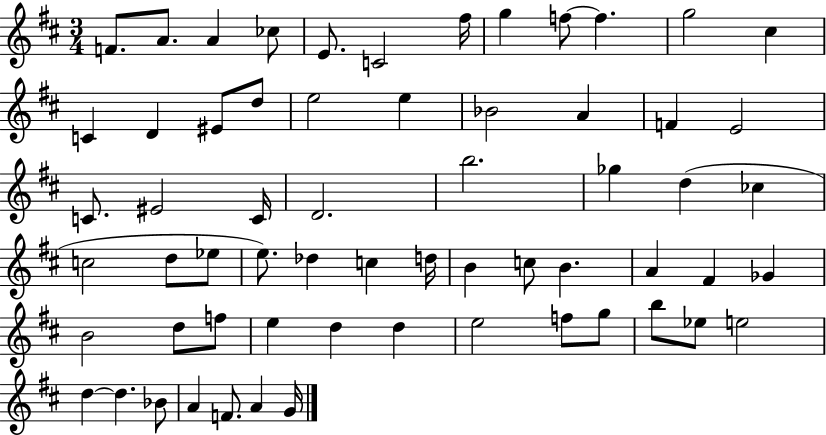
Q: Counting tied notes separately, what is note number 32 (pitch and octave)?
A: D5